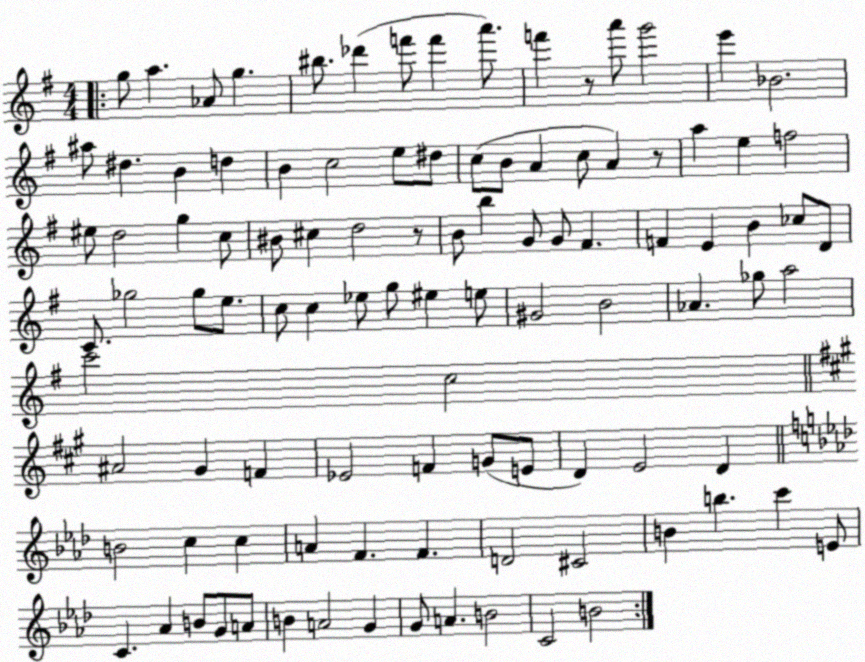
X:1
T:
M:4/4
L:1/8
K:G
|: g a3 _A g3 | ^b3/2 (_d'2 =f' =f'2 a'3/2) | =f'2 z a' g'4 | e'2 _B6 |
^a ^d3 B2 =d2 | B2 c4 e ^d | (c B A2 c A2) z | a2 e2 =f4 |
^e d4 g2 c | ^B ^c2 d4 z | B b2 G G F3 | =F2 E2 B2 _c D |
C3/2 _g4 _g e3/2 | c c2 _e g ^e2 =e | ^G4 B4 | _A3 _g =a4 |
c'4 c4 ||
K:A
^A4 G2 =F2 | _E4 =F2 (=G =E | D2) E4 D2 ||
K:Fm
=B4 c2 c2 | =A2 F3 F3 | =D4 ^C4 | =B2 =b3 c'2 =E |
C3 A2 =B G =A | =B2 =A4 G2 | G =A3 =B4 | C4 =B4 :|